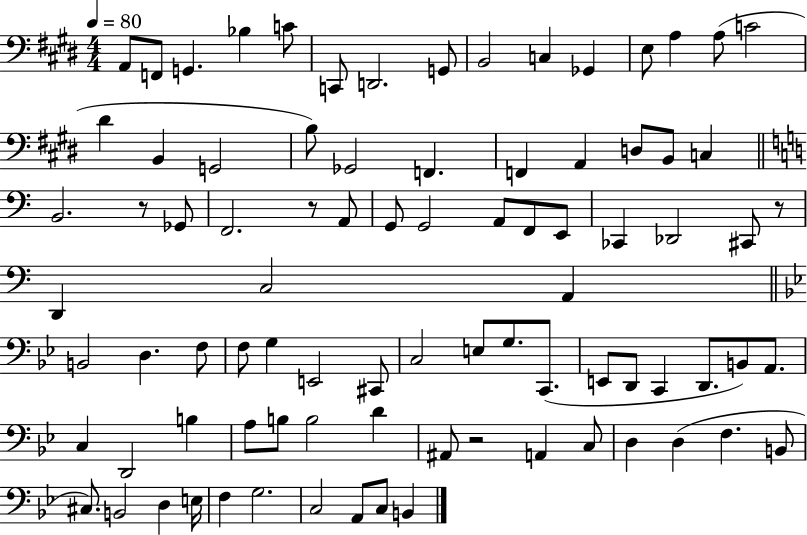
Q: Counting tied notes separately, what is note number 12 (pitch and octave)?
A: E3